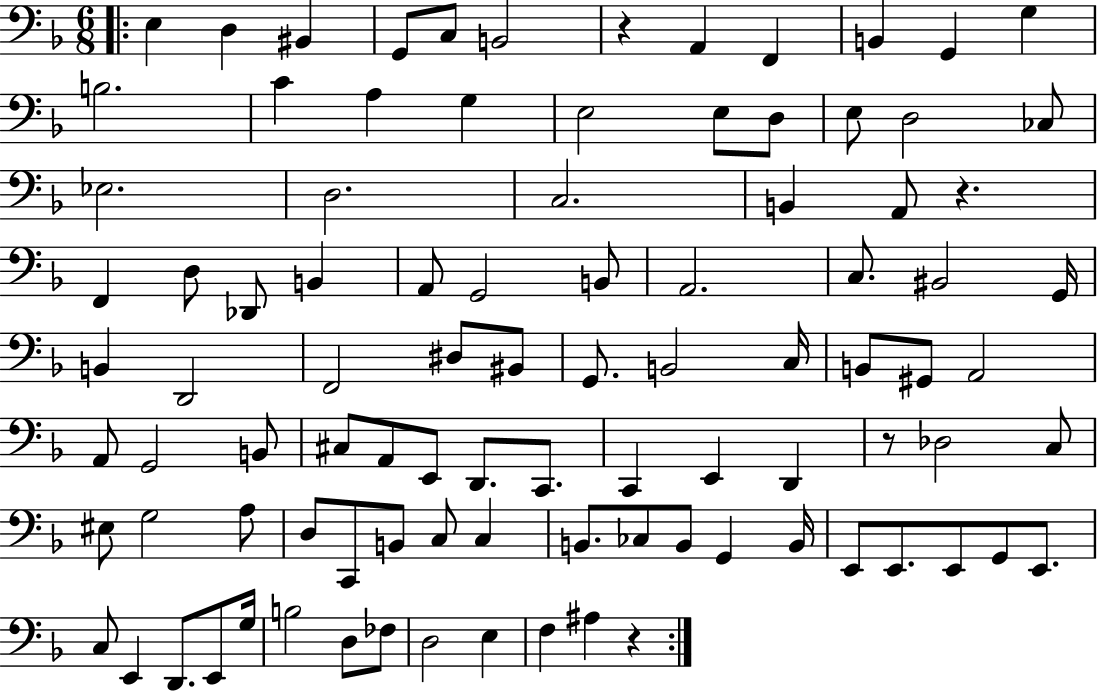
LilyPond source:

{
  \clef bass
  \numericTimeSignature
  \time 6/8
  \key f \major
  \repeat volta 2 { \bar ".|:" e4 d4 bis,4 | g,8 c8 b,2 | r4 a,4 f,4 | b,4 g,4 g4 | \break b2. | c'4 a4 g4 | e2 e8 d8 | e8 d2 ces8 | \break ees2. | d2. | c2. | b,4 a,8 r4. | \break f,4 d8 des,8 b,4 | a,8 g,2 b,8 | a,2. | c8. bis,2 g,16 | \break b,4 d,2 | f,2 dis8 bis,8 | g,8. b,2 c16 | b,8 gis,8 a,2 | \break a,8 g,2 b,8 | cis8 a,8 e,8 d,8. c,8. | c,4 e,4 d,4 | r8 des2 c8 | \break eis8 g2 a8 | d8 c,8 b,8 c8 c4 | b,8. ces8 b,8 g,4 b,16 | e,8 e,8. e,8 g,8 e,8. | \break c8 e,4 d,8. e,8 g16 | b2 d8 fes8 | d2 e4 | f4 ais4 r4 | \break }
}